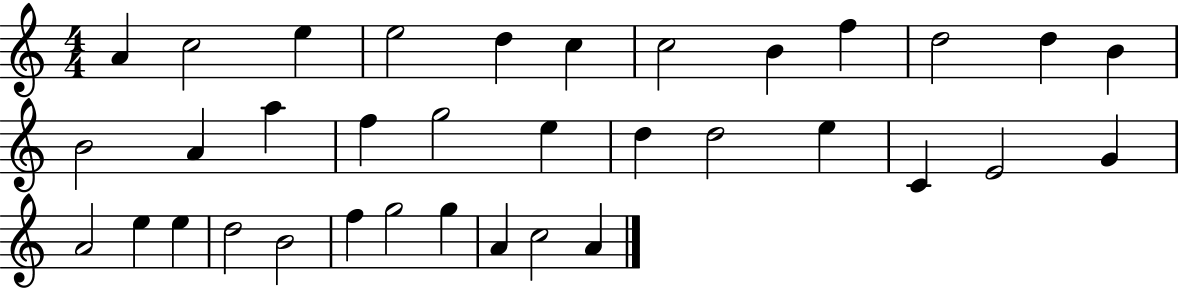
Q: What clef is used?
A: treble